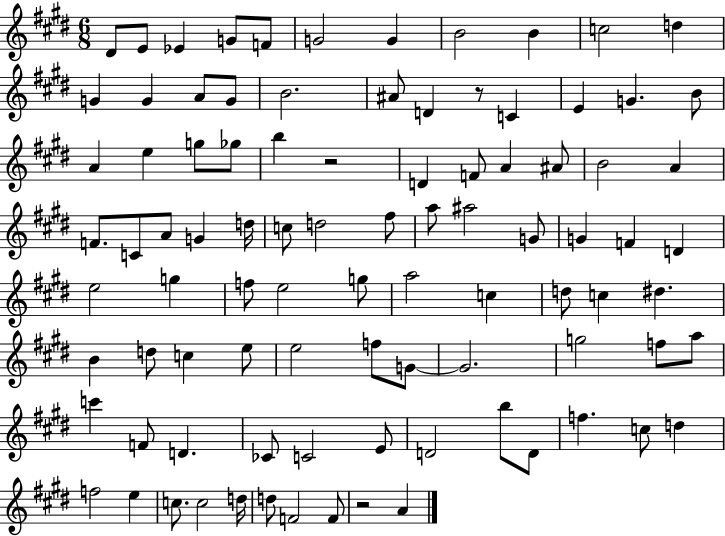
D#4/e E4/e Eb4/q G4/e F4/e G4/h G4/q B4/h B4/q C5/h D5/q G4/q G4/q A4/e G4/e B4/h. A#4/e D4/q R/e C4/q E4/q G4/q. B4/e A4/q E5/q G5/e Gb5/e B5/q R/h D4/q F4/e A4/q A#4/e B4/h A4/q F4/e. C4/e A4/e G4/q D5/s C5/e D5/h F#5/e A5/e A#5/h G4/e G4/q F4/q D4/q E5/h G5/q F5/e E5/h G5/e A5/h C5/q D5/e C5/q D#5/q. B4/q D5/e C5/q E5/e E5/h F5/e G4/e G4/h. G5/h F5/e A5/e C6/q F4/e D4/q. Cb4/e C4/h E4/e D4/h B5/e D4/e F5/q. C5/e D5/q F5/h E5/q C5/e. C5/h D5/s D5/e F4/h F4/e R/h A4/q